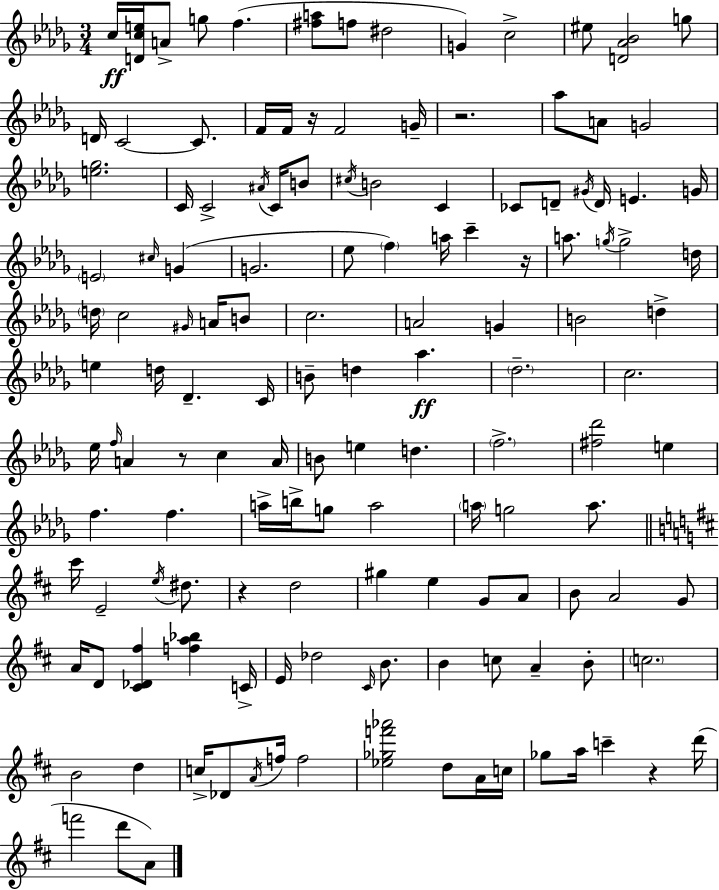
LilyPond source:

{
  \clef treble
  \numericTimeSignature
  \time 3/4
  \key bes \minor
  c''16\ff <d' c'' e''>16 a'8-> g''8 f''4.( | <fis'' a''>8 f''8 dis''2 | g'4) c''2-> | eis''8 <d' aes' bes'>2 g''8 | \break d'16 c'2~ c'8. | f'16 f'16 r16 f'2 g'16-- | r2. | aes''8 a'8 g'2 | \break <e'' ges''>2. | c'16 c'2-> \acciaccatura { ais'16 } c'16 b'8 | \acciaccatura { cis''16 } b'2 c'4 | ces'8 d'8-- \acciaccatura { gis'16 } d'16 e'4. g'16 | \break \parenthesize e'2 \grace { cis''16 } g'4( | g'2. | ees''8 \parenthesize f''4) a''16 c'''4-- r16 | a''8. \acciaccatura { g''16 } g''2-> d''16 | \break \parenthesize d''16 c''2 \grace { gis'16 } a'16 b'8 | c''2. | a'2 g'4 | b'2 d''4-> | \break e''4 d''16 des'4.-- c'16 | b'8-- d''4 aes''4.\ff | \parenthesize des''2.-- | c''2. | \break ees''16 \grace { f''16 } a'4 r8 c''4 a'16 | b'8 e''4 d''4. | \parenthesize f''2.-> | <fis'' des'''>2 e''4 | \break f''4. f''4. | a''16-> b''16-> g''8 a''2 | \parenthesize a''16 g''2 a''8. | \bar "||" \break \key d \major cis'''16 e'2-- \acciaccatura { e''16 } dis''8. | r4 d''2 | gis''4 e''4 g'8 a'8 | b'8 a'2 g'8 | \break a'16 d'8 <cis' des' fis''>4 <f'' a'' bes''>4 c'16-> | e'16 des''2 \grace { cis'16 } b'8. | b'4 c''8 a'4-- b'8-. | \parenthesize c''2. | \break b'2 d''4 | c''16-> des'8 \acciaccatura { a'16 } f''16 f''2 | <ees'' ges'' f''' aes'''>2 d''8 a'16 c''16 | ges''8 a''16 c'''4-- r4 d'''16( | \break f'''2 d'''8 a'8) | \bar "|."
}